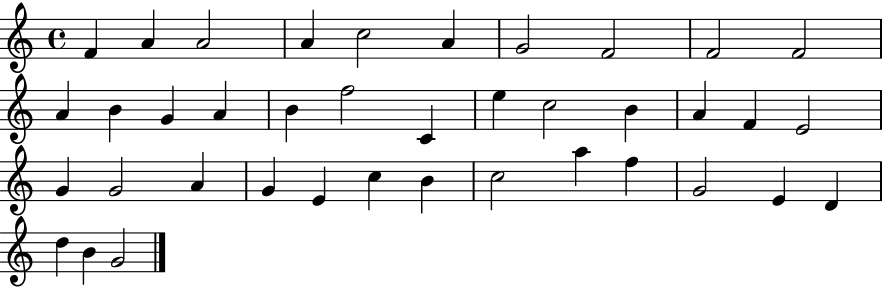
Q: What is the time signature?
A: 4/4